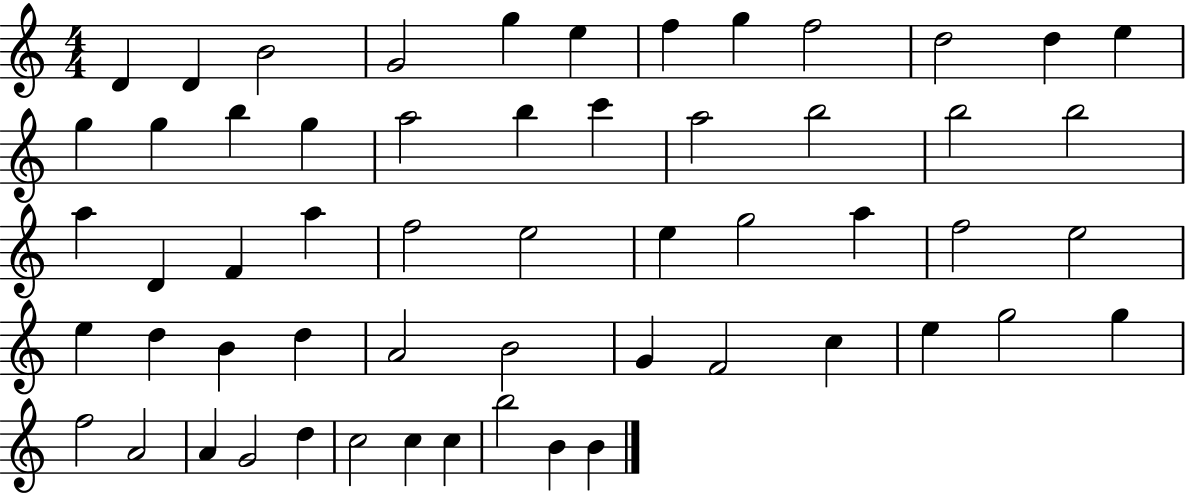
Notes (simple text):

D4/q D4/q B4/h G4/h G5/q E5/q F5/q G5/q F5/h D5/h D5/q E5/q G5/q G5/q B5/q G5/q A5/h B5/q C6/q A5/h B5/h B5/h B5/h A5/q D4/q F4/q A5/q F5/h E5/h E5/q G5/h A5/q F5/h E5/h E5/q D5/q B4/q D5/q A4/h B4/h G4/q F4/h C5/q E5/q G5/h G5/q F5/h A4/h A4/q G4/h D5/q C5/h C5/q C5/q B5/h B4/q B4/q